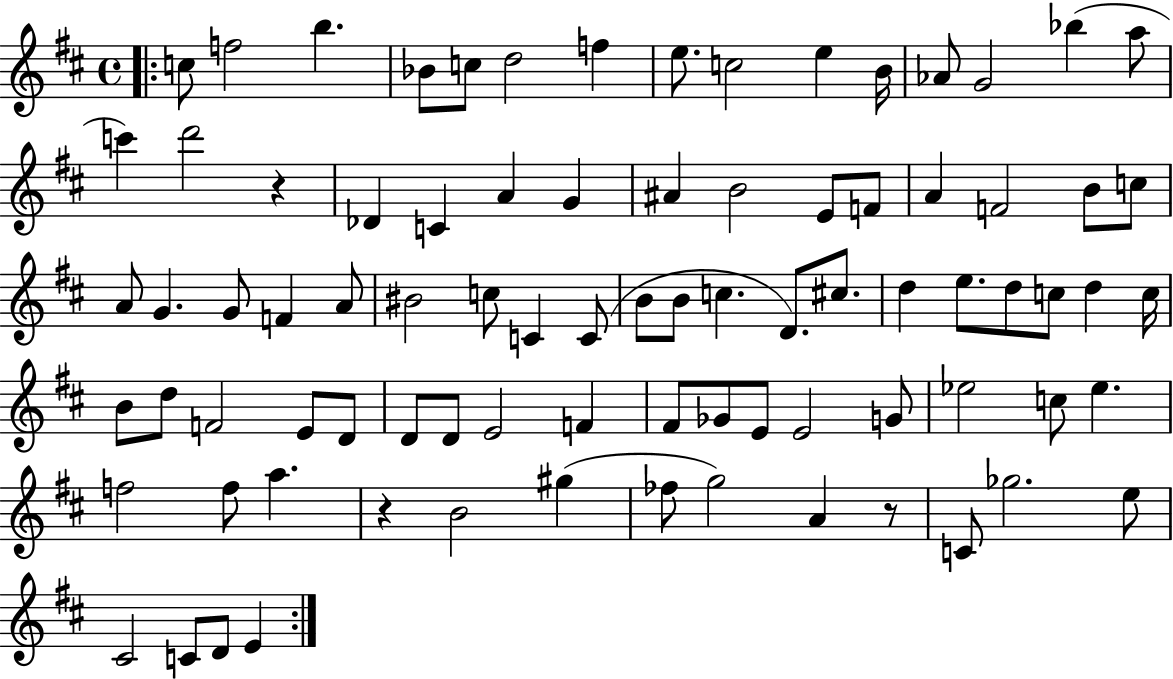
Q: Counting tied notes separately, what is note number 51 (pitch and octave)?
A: D5